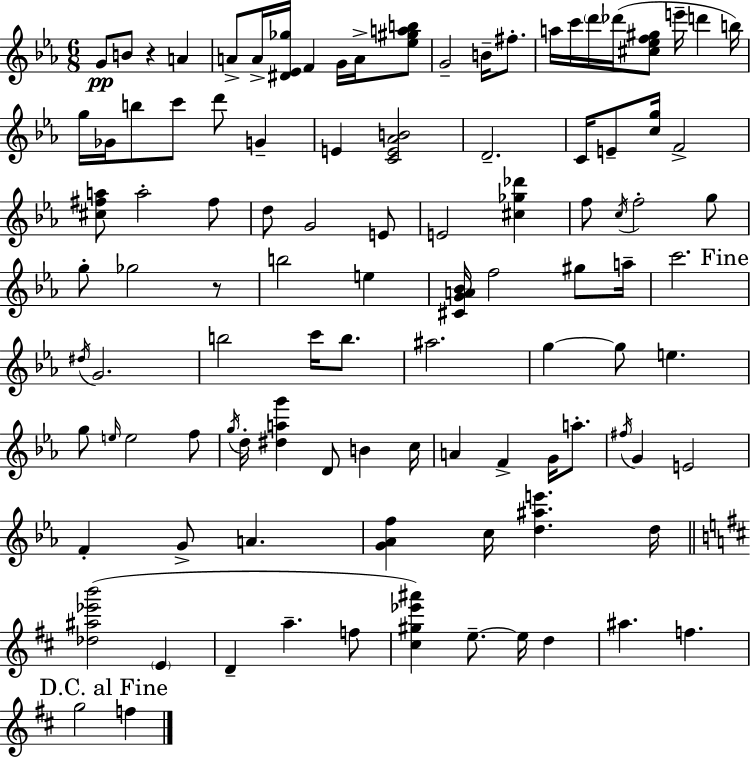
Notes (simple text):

G4/e B4/e R/q A4/q A4/e A4/s [D#4,Eb4,Gb5]/s F4/q G4/s A4/s [Eb5,G#5,A5,B5]/e G4/h B4/s F#5/e. A5/s C6/s D6/s Db6/s [C#5,Eb5,F5,G#5]/e E6/s D6/q B5/s G5/s Gb4/s B5/e C6/e D6/e G4/q E4/q [C4,E4,Ab4,B4]/h D4/h. C4/s E4/e [C5,G5]/s F4/h [C#5,F#5,A5]/e A5/h F#5/e D5/e G4/h E4/e E4/h [C#5,Gb5,Db6]/q F5/e {C5/s} F5/h G5/e G5/e Gb5/h R/e B5/h E5/q [C#4,G4,A4,Bb4]/s F5/h G#5/e A5/s C6/h. {D#5/s} G4/h. B5/h C6/s B5/e. A#5/h. G5/q G5/e E5/q. G5/e {E5/s} E5/h F5/e {G5/s} D5/s [D#5,A5,G6]/q D4/e B4/q C5/s A4/q F4/q G4/s A5/e. {F#5/s} G4/q E4/h F4/q G4/e A4/q. [G4,Ab4,F5]/q C5/s [D5,A#5,E6]/q. D5/s [Db5,A#5,Eb6,B6]/h E4/q D4/q A5/q. F5/e [C#5,G#5,Eb6,A#6]/q E5/e. E5/s D5/q A#5/q. F5/q. G5/h F5/q